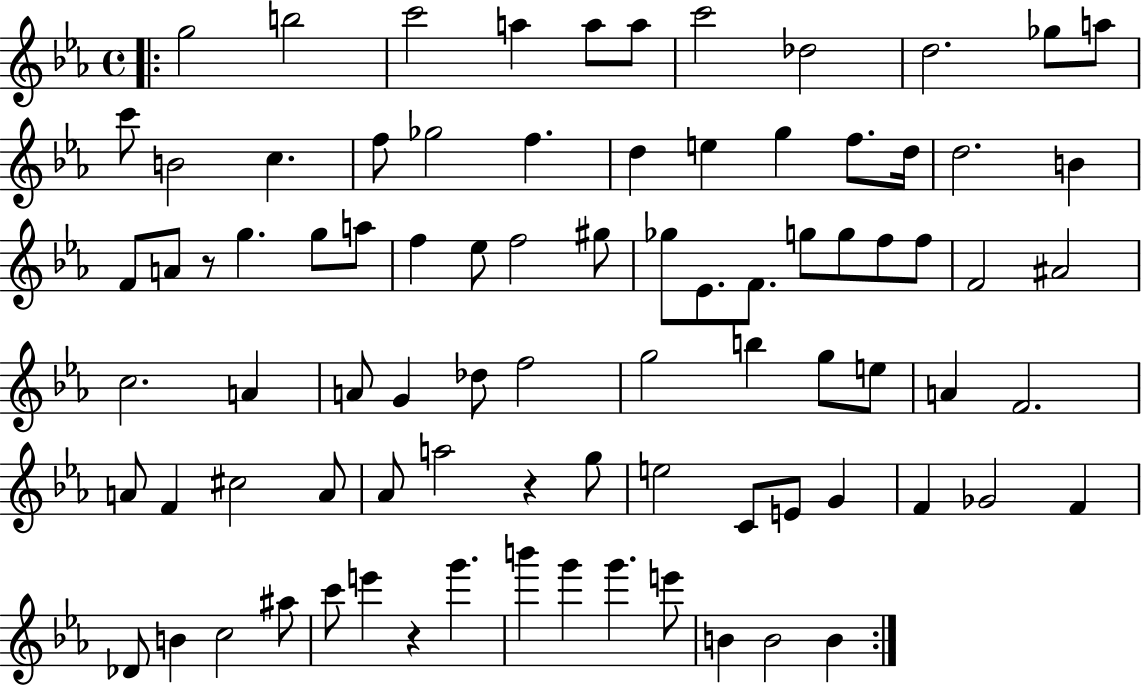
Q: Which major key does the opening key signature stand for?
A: Eb major